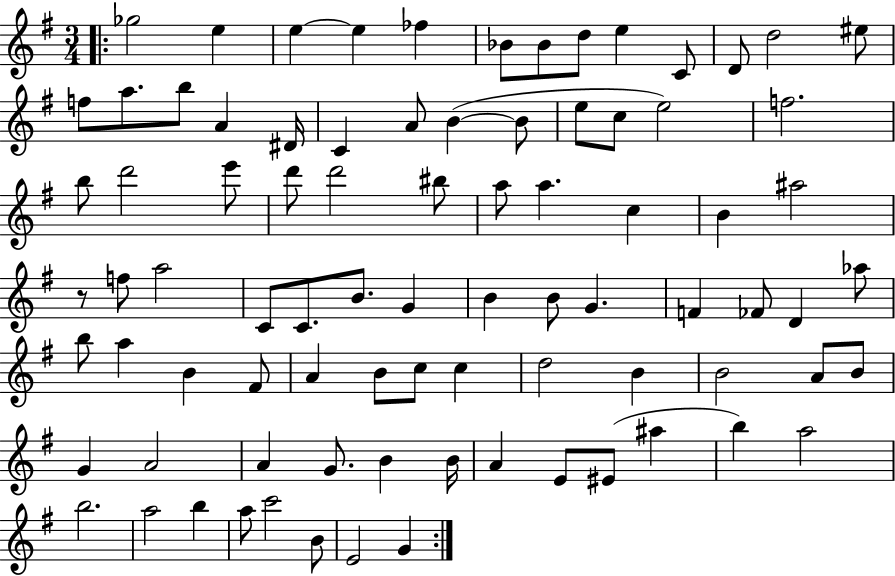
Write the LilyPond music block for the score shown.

{
  \clef treble
  \numericTimeSignature
  \time 3/4
  \key g \major
  \repeat volta 2 { \bar ".|:" ges''2 e''4 | e''4~ e''4 fes''4 | bes'8 bes'8 d''8 e''4 c'8 | d'8 d''2 eis''8 | \break f''8 a''8. b''8 a'4 dis'16 | c'4 a'8 b'4~( b'8 | e''8 c''8 e''2) | f''2. | \break b''8 d'''2 e'''8 | d'''8 d'''2 bis''8 | a''8 a''4. c''4 | b'4 ais''2 | \break r8 f''8 a''2 | c'8 c'8. b'8. g'4 | b'4 b'8 g'4. | f'4 fes'8 d'4 aes''8 | \break b''8 a''4 b'4 fis'8 | a'4 b'8 c''8 c''4 | d''2 b'4 | b'2 a'8 b'8 | \break g'4 a'2 | a'4 g'8. b'4 b'16 | a'4 e'8 eis'8( ais''4 | b''4) a''2 | \break b''2. | a''2 b''4 | a''8 c'''2 b'8 | e'2 g'4 | \break }
}